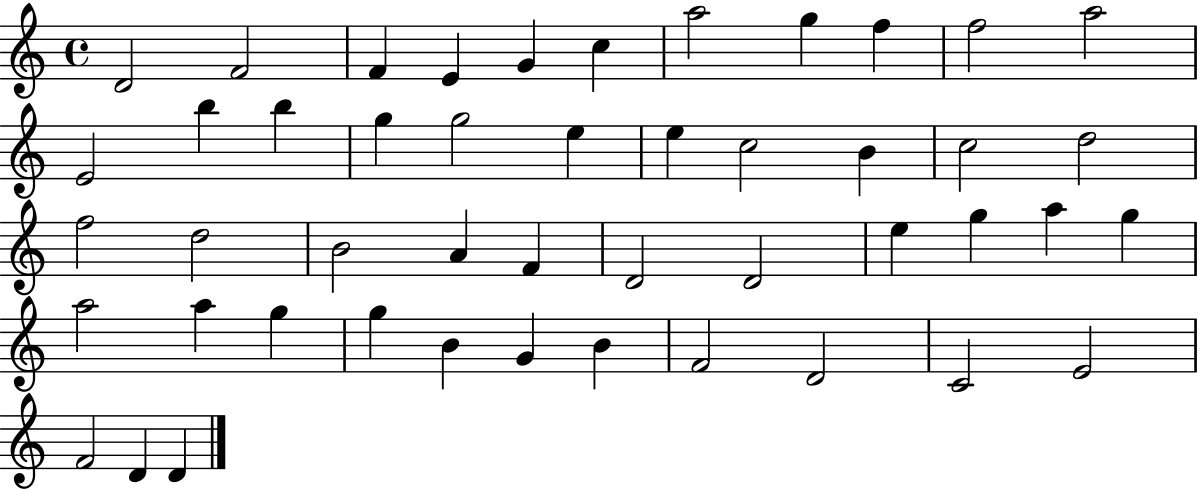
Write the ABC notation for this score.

X:1
T:
M:C
L:1/8
K:C
D4 F4 | F2 E2 G2 c2 | a4 g2 f2 | f4 a4 |
E4 b2 b2 | g2 g4 e2 | e2 c4 B2 | c4 d4 |
f4 d4 | B4 A2 F2 | D4 D4 | e2 g2 a2 g2 |
a4 a2 g2 | g2 B2 G2 B2 | F4 D4 | C4 E4 |
F4 D2 D2 |]